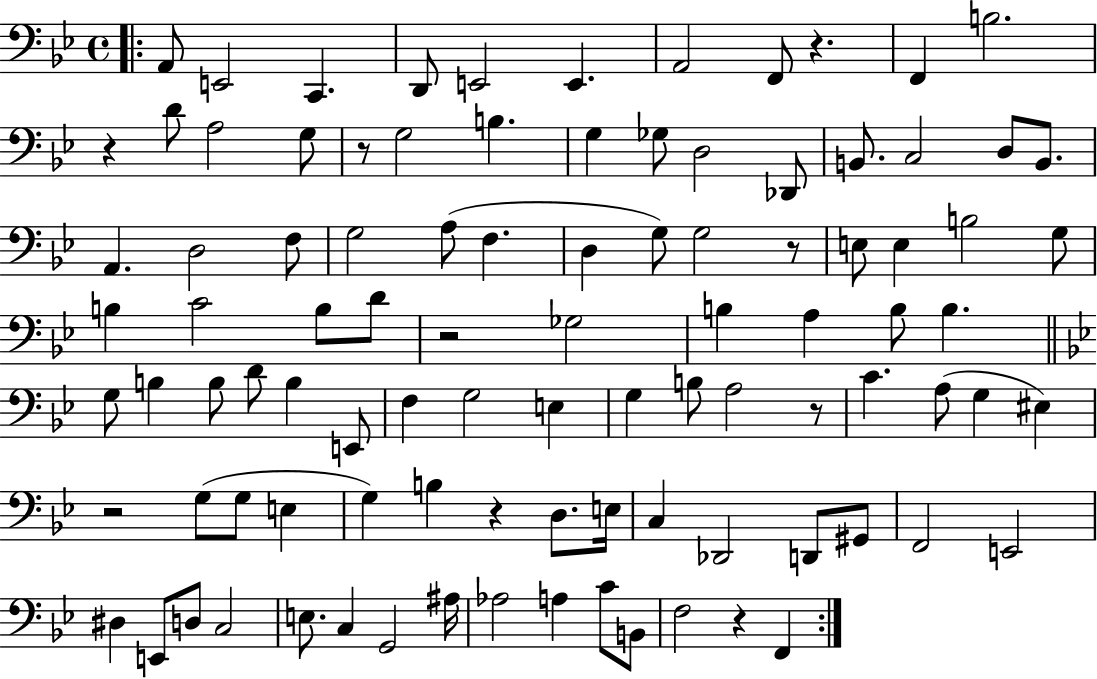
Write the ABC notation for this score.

X:1
T:
M:C
L:1/8
K:Bb clef=bass
|: A,, =E,,4 C,,3 | D,, =E,,4 =E,,3 | A,,4 F,, z3 | F,,2 =B,6 |
z2 D A,4 G, | z G,4 =B,3 | G,2 _G, D,4 _D,, | =B,,3/2 C,4 D, =B,,3/2 |
A,,3 D,4 F, | G,4 (A, F,3 | D,2 G,) G,4 z | =E, =E,2 =B,4 G, |
=B,2 C4 =B, D | z4 _G,4 | =B,2 A,2 =B, =B,3 ||
K:Bb clef=bass
G, =B,2 =B, D =B,2 =E,, | F,2 G,4 =E,2 | G,2 =B, A,4 z | C3 (A, G,2 ^E,2) |
z4 (G, G, =E,2 | G,2) =B,2 z2 D,3/2 =E,/2 | C,2 _D,,4 =D,, ^G,, | F,,4 =E,,4 |
^D,2 =E,, =D, C,4 | =E,3/2 C,2 G,,4 ^A,/2 | _A,4 =A,2 C =B,, | F,4 z2 F,,2 :|